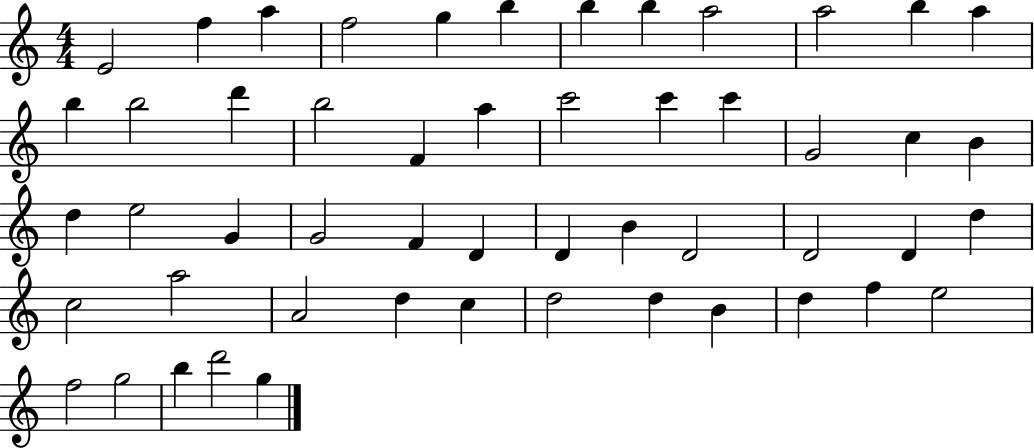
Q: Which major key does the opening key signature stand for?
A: C major